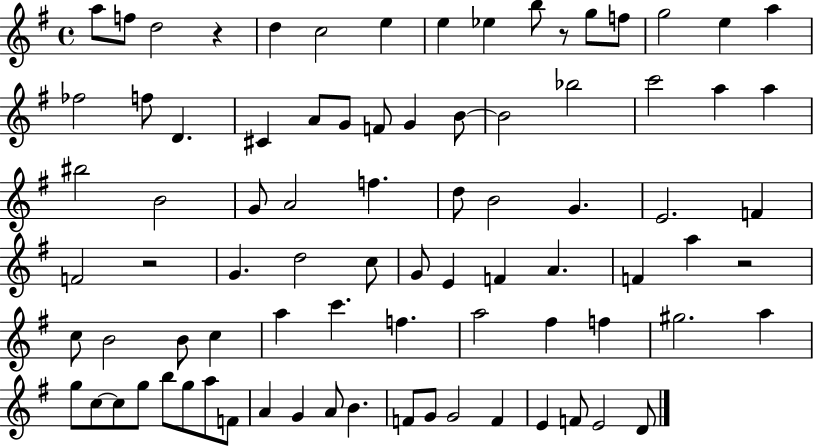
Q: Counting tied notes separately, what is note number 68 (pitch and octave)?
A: F4